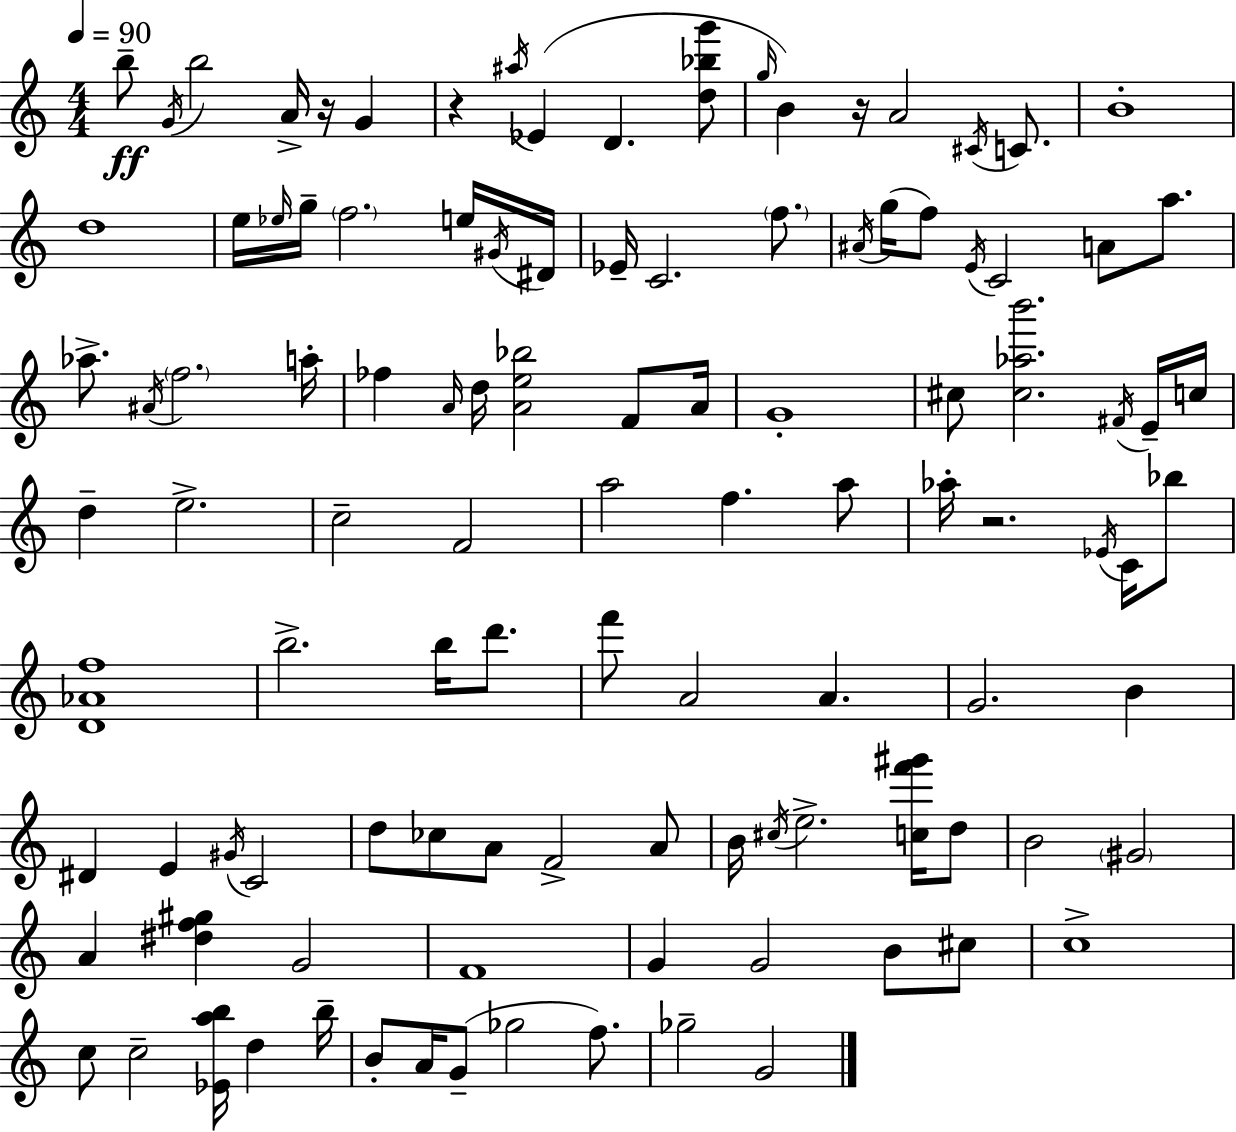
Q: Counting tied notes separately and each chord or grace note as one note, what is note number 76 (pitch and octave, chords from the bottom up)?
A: A4